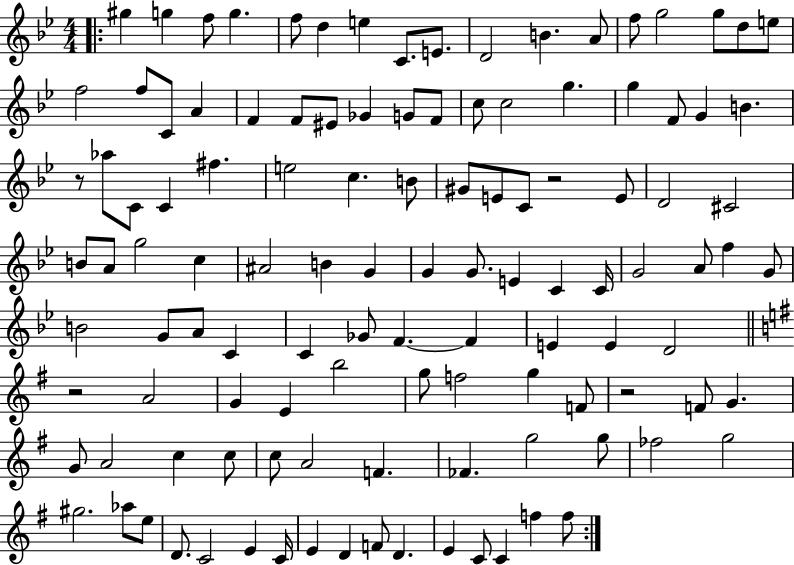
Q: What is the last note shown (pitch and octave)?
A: F5